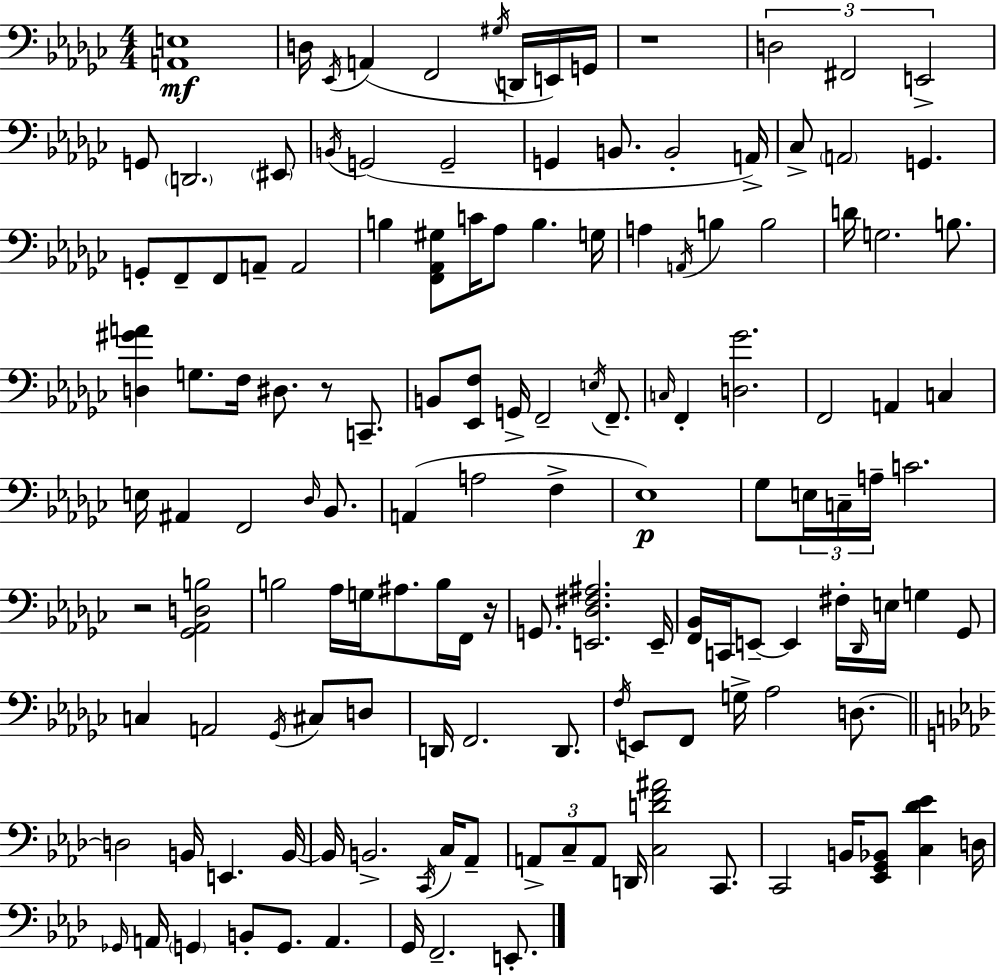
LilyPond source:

{
  \clef bass
  \numericTimeSignature
  \time 4/4
  \key ees \minor
  <a, e>1\mf | d16 \acciaccatura { ees,16 } a,4( f,2 \acciaccatura { gis16 } d,16 e,16) g,16 | r1 | \tuplet 3/2 { d2 fis,2 e,2-> } | \break g,8 \parenthesize d,2. \parenthesize eis,8 | \acciaccatura { b,16 } g,2( g,2-- | g,4 b,8. b,2-. a,16->) | ces8-> \parenthesize a,2 g,4. | \break g,8-. f,8-- f,8 a,8-- a,2 | b4 <f, aes, gis>8 c'16 aes8 b4. g16 | a4 \acciaccatura { a,16 } b4 b2 | d'16 g2. b8. | \break <d gis' a'>4 g8. f16 dis8. r8 c,8.-- | b,8 <ees, f>8 g,16-> f,2-- \acciaccatura { e16 } f,8.-- | \grace { c16 } f,4-. <d ges'>2. | f,2 a,4 c4 | \break e16 ais,4 f,2 \grace { des16 } bes,8. | a,4( a2 f4-> | ees1\p) | ges8 \tuplet 3/2 { e16 c16-- a16-- } c'2. | \break r2 <ges, aes, d b>2 | b2 aes16 g16 ais8. b16 f,16 r16 | g,8. <e, des fis ais>2. e,16-- | <f, bes,>16 c,16 e,8--~ e,4 fis16-. \grace { des,16 } e16 g4 ges,8 | \break c4 a,2 \acciaccatura { ges,16 } cis8 d8 | d,16 f,2. d,8. | \acciaccatura { f16 } e,8 f,8 g16-> aes2 d8.~ | \bar "||" \break \key aes \major d2 b,16 e,4. b,16~ | b,16 b,2.-> \acciaccatura { c,16 } c16 aes,8-- | \tuplet 3/2 { a,8-> c8-- a,8 } d,16 <c d' f' ais'>2 c,8. | c,2 b,16 <ees, g, bes,>8 <c des' ees'>4 d16 | \break \grace { ges,16 } a,16 \parenthesize g,4 b,8-. g,8. a,4. | g,16 f,2.-- e,8.-. | \bar "|."
}